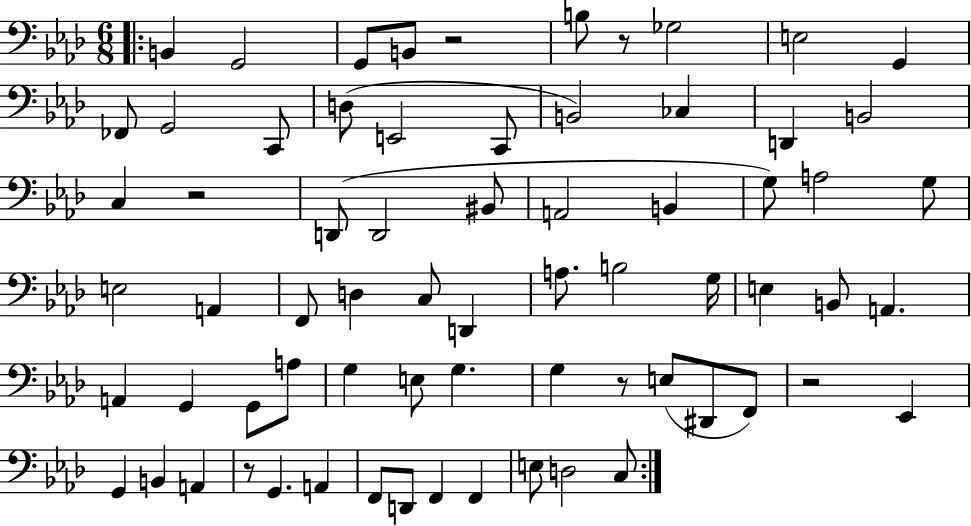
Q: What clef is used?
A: bass